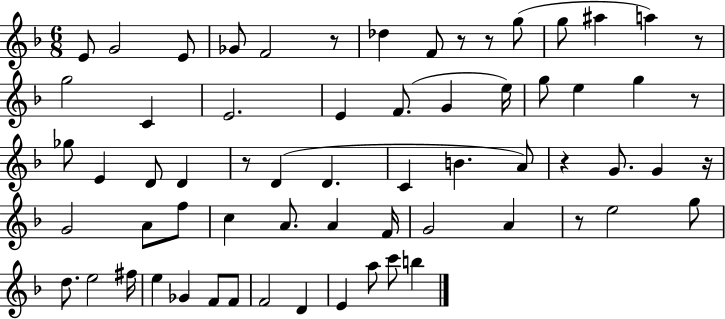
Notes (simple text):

E4/e G4/h E4/e Gb4/e F4/h R/e Db5/q F4/e R/e R/e G5/e G5/e A#5/q A5/q R/e G5/h C4/q E4/h. E4/q F4/e. G4/q E5/s G5/e E5/q G5/q R/e Gb5/e E4/q D4/e D4/q R/e D4/q D4/q. C4/q B4/q. A4/e R/q G4/e. G4/q R/s G4/h A4/e F5/e C5/q A4/e. A4/q F4/s G4/h A4/q R/e E5/h G5/e D5/e. E5/h F#5/s E5/q Gb4/q F4/e F4/e F4/h D4/q E4/q A5/e C6/e B5/q